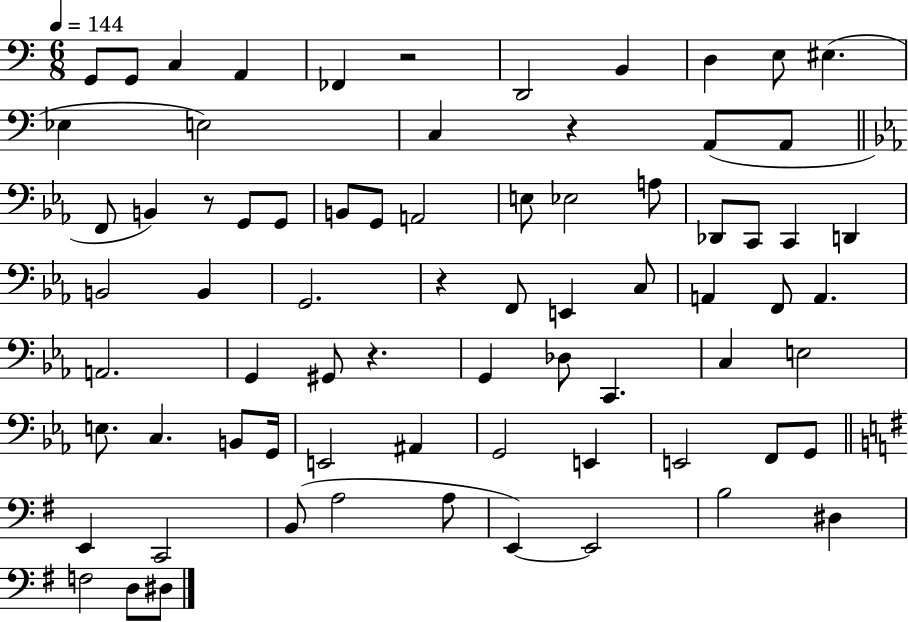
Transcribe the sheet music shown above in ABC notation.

X:1
T:
M:6/8
L:1/8
Q:1/4=144
K:C clef=bass
G,, G,, C,2 A,,2 | _F,,2 z4 | D,,4 B,,2 | D,2 E, (^E,3 |
_E,2 =E,4) | C,2 z2 (A,, A,, ||
K:Cm clef=bass
F,, =B,,2) z G,, G,, | =B,, G,, =A,,4 | =E, _E,4 =A, | _D,, C,, C,,2 =D,,2 |
=B,,4 =B,,2 | G,,6 | z2 F,, =E,,2 C, | =A,,2 F,, =A,,3 |
=A,,6 | G,,2 ^G,, z3 | G,,2 _D, C,,3 | C,2 =E,4 |
=E,3/2 C,3 =B,, G,,/2 | =E,,4 ^A,,2 | G,,4 =E,,2 | =E,,4 F,, G,, ||
K:Em clef=bass
E,,2 C,,4 | (B,, A,4 A, | E,,2-) E,,4 | B,4 ^D,2 |
=F,4 D, ^D, |]